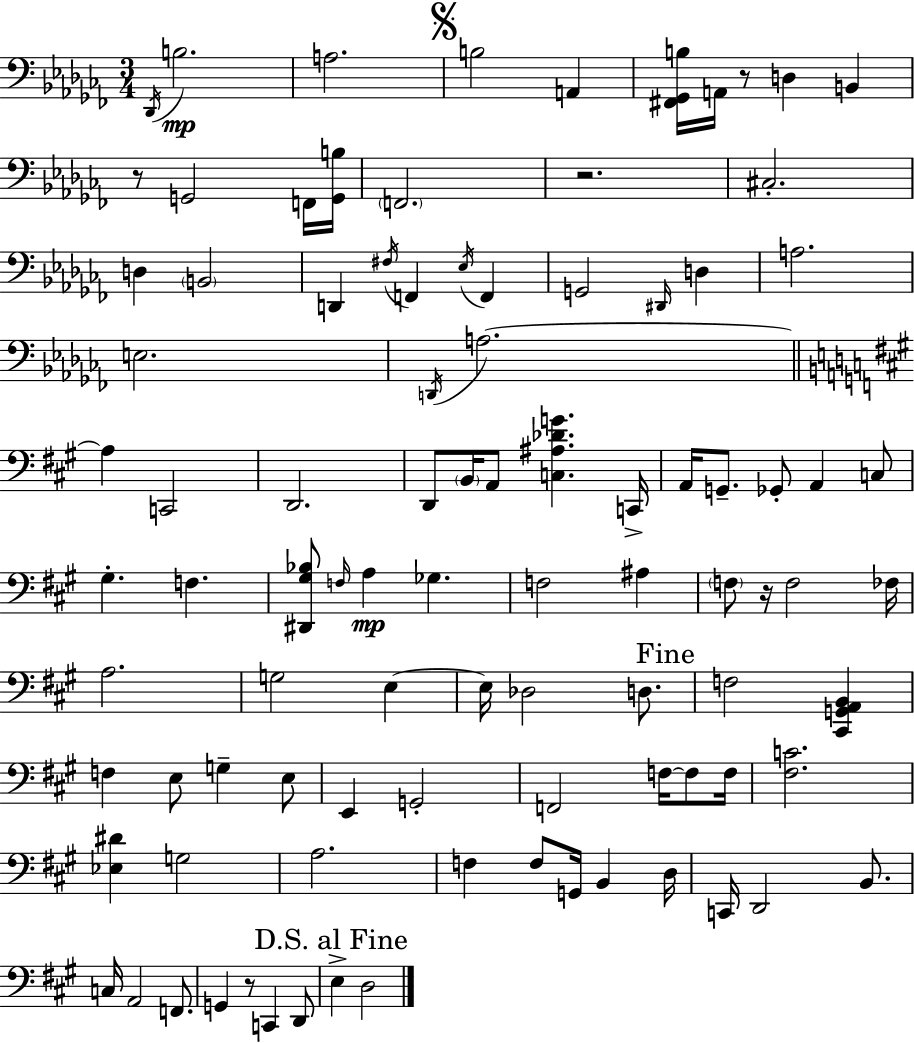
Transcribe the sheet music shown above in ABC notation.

X:1
T:
M:3/4
L:1/8
K:Abm clef=bass
{/D,,/2} !mp!=B,6 | =A,6 !segno!| =B,4 =A,,2 | [^F,,G,,=B,]/2 =A,,/2 z =D,2 =B,,2 |
z =G,,4 =F,,/2 [=G,,=B,]/2 | =F,,6 | z6 | .^C,6 |
=D,2 =B,,4 | =D,,2 {/^F,/2} =F,,2 {/E,/2} =F,,2 | =G,,4 {^D,,/2} =D,2 | =A,6 |
=E,6 | {/=D,,/2} =A,6- ||
K:A clef=bass
A,2 =C,,4 | D,,6 | D,, B,,/2 A,, [=C,^A,_D=G]3 !accent!=C,,/2 | A,,/2 !tenuto!=G,,3/2 ._G,, A,,2 =C, |
.G,3 =F,3 | [^D,,G,_B,] {=F,/2} !mp!A,2 _G,3 | =F,4 ^A,2 | =F, z/2 =F,4 _F,/2 |
A,6 | =G,4 E,2- | E,/2 _D,4 =D,3/2 "^Fine"| =F,4 [C,,=G,,A,,B,,]2 |
=F,2 E, !tenuto!=G,2 E, | E,,2 .=G,,4 | =F,,4 =F,/2- =F, =F,/2 | [F,=C]6 |
[_E,^D]2 =G,4 | A,6 | =F,2 =F, =G,,/2 B,,2 D,/2 | =C,,/2 D,,4 B,,3/2 |
=C,/2 A,,4 =F,,3/2 | =G,,2 z =C,,2 D,, | !accent!E,2 D,4 "^D.S. al Fine"|]